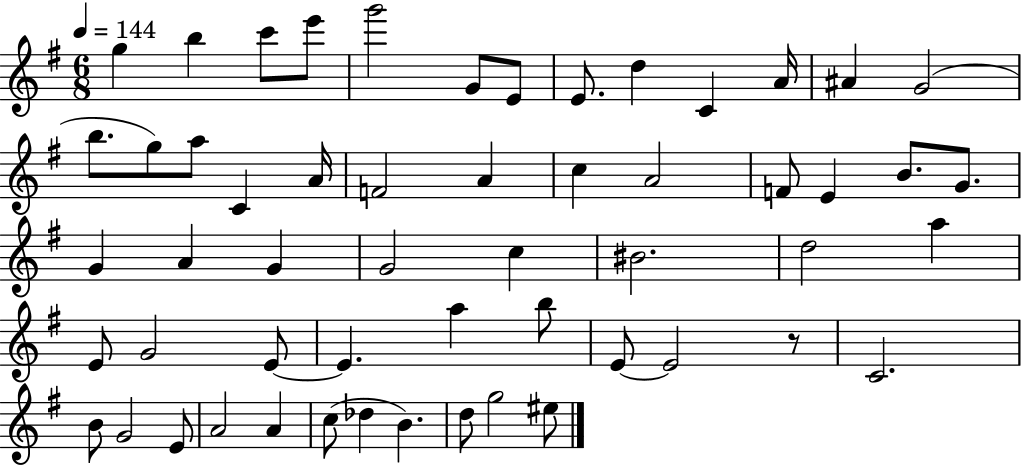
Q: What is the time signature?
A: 6/8